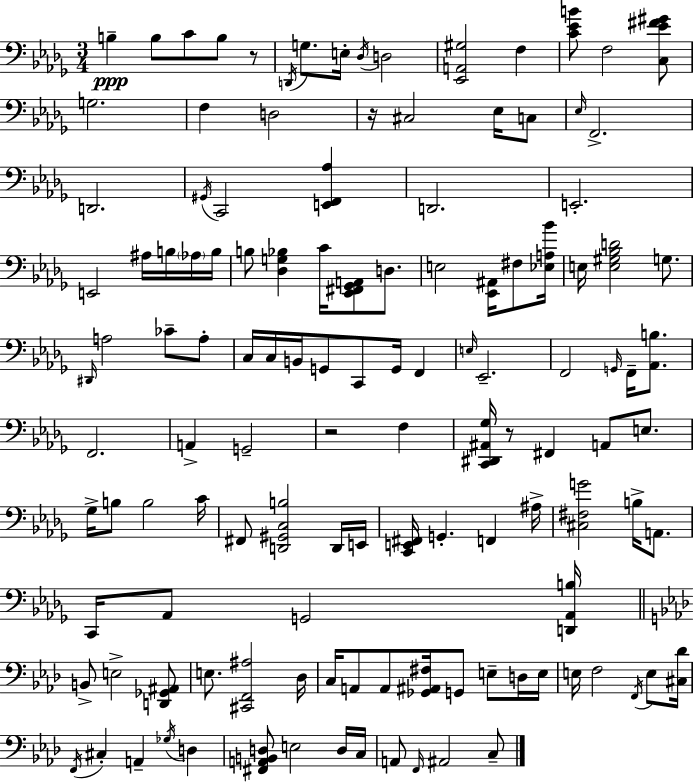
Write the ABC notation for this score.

X:1
T:
M:3/4
L:1/8
K:Bbm clef=bass
!ppp!!tenuto!=B,2 =B, C =B, z | {/=D,,/2} =G,3/2 .=E,/2 {/_D,/2} =D,4 | [E,,=A,,^G,]4 F,2 | [CE=B] F,4 [C,E^F^G] |
=G,6 | F,2 =D,4 | z/2 ^C,4 E,/2 =C, | {E,/2} !accent!F,,6 |
=D,,6 | {/^G,,/2} C,,4 [=E,,F,,A,]2 | =D,,6 | .=E,,6 |
=E,,4 ^A,/2 =B,/2 _A,/2 =B,/2 | =B, [D,=G,_B,]2 C/2 [E,,^F,,_G,,=A,,] =D,3/2 | =E,4 [_E,,^A,,]/2 ^F, [_E,=A,B]/2 | =E,/2 [=E,^G,B,=D]4 =G,3/2 |
{^D,,/2} =A,4 !tenuto!_C .=A, | C,/2 C,/2 =B,,/2 =G,, C,, =G,,/2 F,,2 | {=E,/2} !tenuto!_E,,6 | F,,4 {=G,,/2} !tenuto!F,,/2 [A,,=B,]3/2 |
F,,6 | !accent!=A,,2 !tenuto!=G,,4 | z4 F,2 | [C,,^D,,^A,,G,]/2 z ^F,,2 =A,, =E,3/2 |
!accent!G,/2 =B, =B,4 C/2 | ^F,, [=D,,^G,,C,=B,]4 =D,,/2 =E,,/2 | [C,,=E,,^F,,]/2 .=G,,3 =F,,2 !accent!^A,/2 | [^C,^F,=G]4 !accent!=B,/2 =A,,3/2 |
C,,/2 A,, =G,,4 [=D,,A,,=B,]/2 ||
K:Fm clef=bass
!accent!=B,, !accent!=E,4 [=D,,_G,,^A,,] | =E,3/2 [^C,,F,,^A,]4 D,/2 | C,/2 =A,, =A,, [_G,,^A,,^F,]/2 =G,, !tenuto!=E, =D,/2 =E,/2 | =E,/2 F,4 {/F,,/2} =E, [^C,D]/2 |
{/F,,/2} .^C,2 !tenuto!=A,,2 {/_G,/2} =D,2 | [^F,,=A,,=B,,=D,] =E,4 =D,/2 C,/2 | =A,, {F,,/2} ^A,,4 !tenuto!C, |]